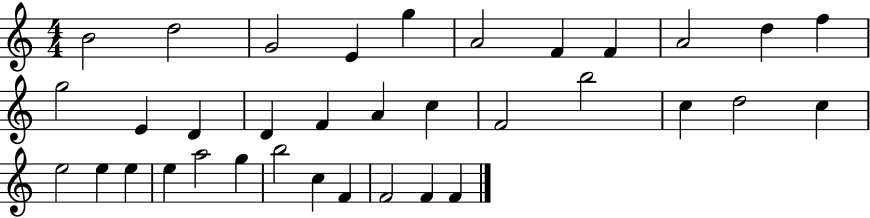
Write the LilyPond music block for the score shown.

{
  \clef treble
  \numericTimeSignature
  \time 4/4
  \key c \major
  b'2 d''2 | g'2 e'4 g''4 | a'2 f'4 f'4 | a'2 d''4 f''4 | \break g''2 e'4 d'4 | d'4 f'4 a'4 c''4 | f'2 b''2 | c''4 d''2 c''4 | \break e''2 e''4 e''4 | e''4 a''2 g''4 | b''2 c''4 f'4 | f'2 f'4 f'4 | \break \bar "|."
}